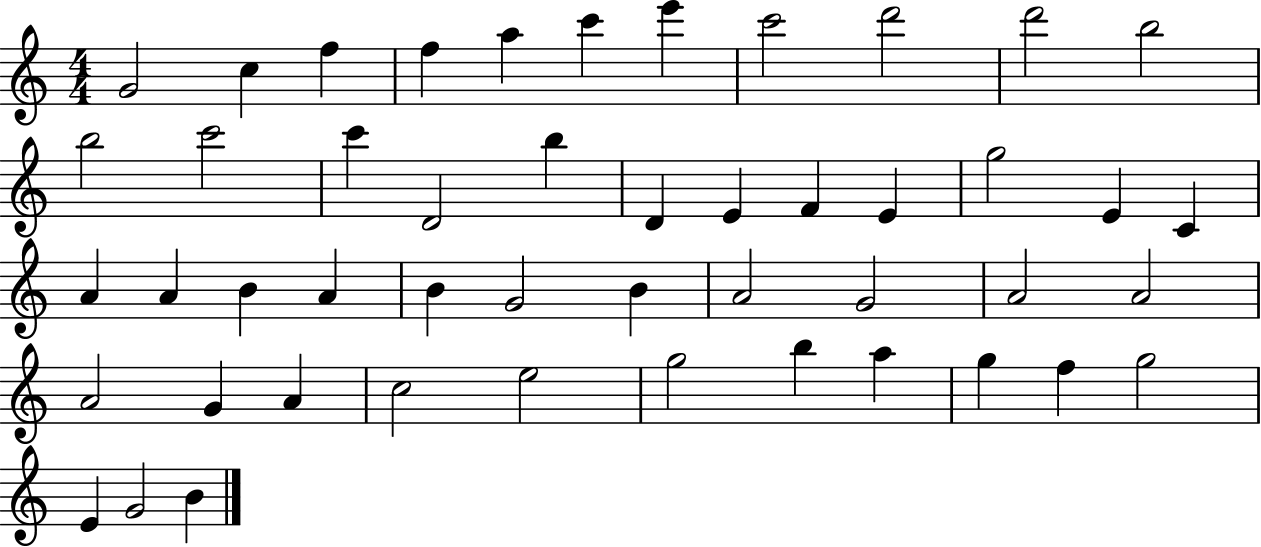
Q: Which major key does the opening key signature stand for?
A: C major